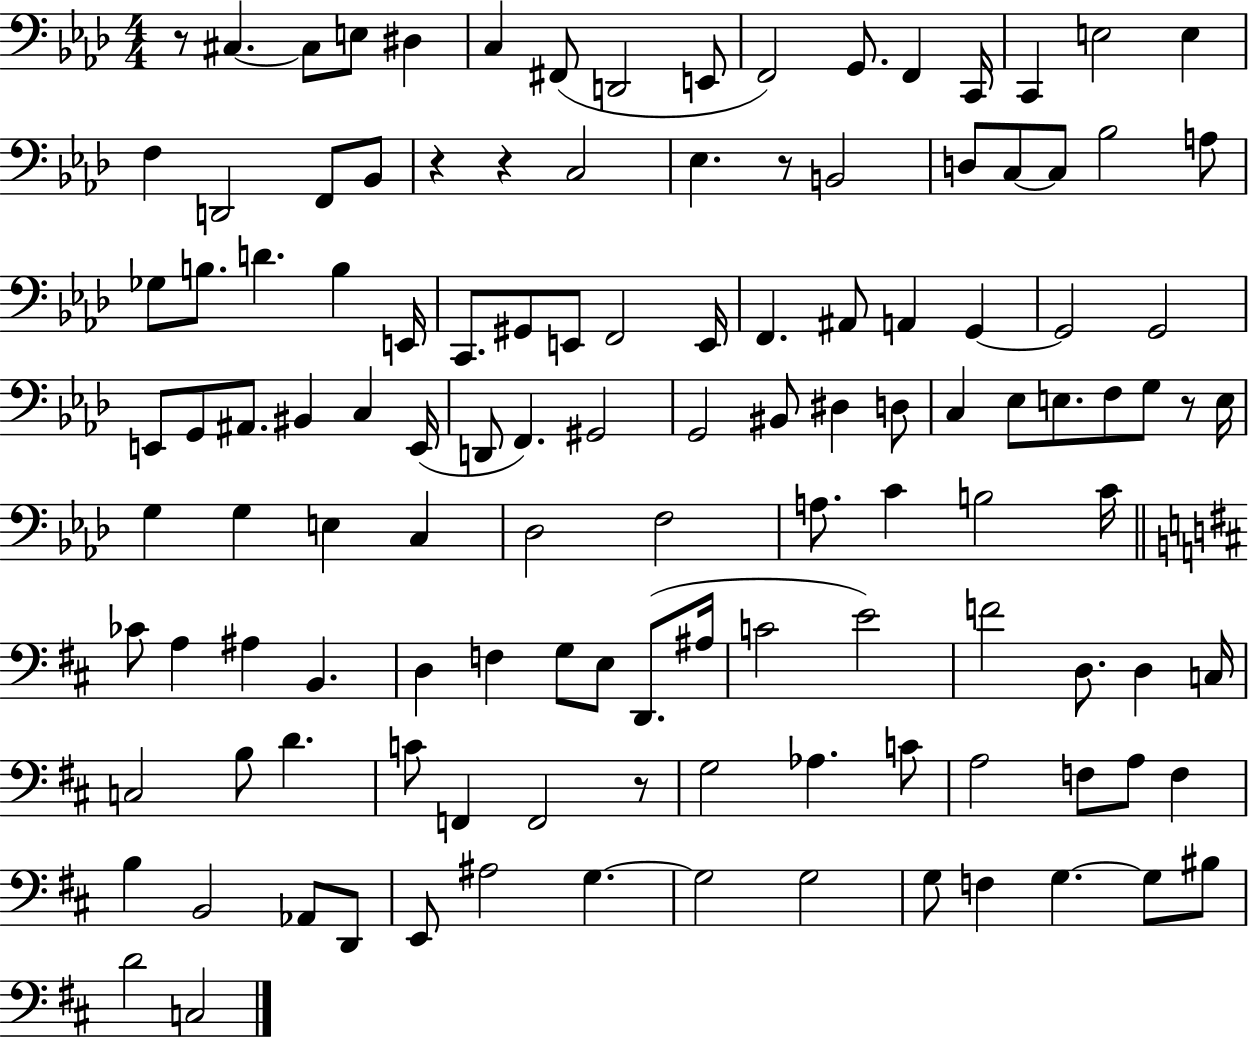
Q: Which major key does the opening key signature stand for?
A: Ab major